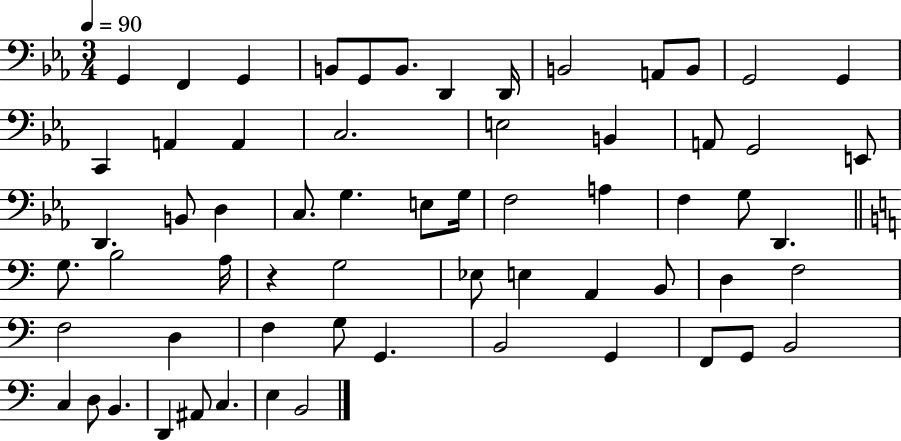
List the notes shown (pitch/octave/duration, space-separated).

G2/q F2/q G2/q B2/e G2/e B2/e. D2/q D2/s B2/h A2/e B2/e G2/h G2/q C2/q A2/q A2/q C3/h. E3/h B2/q A2/e G2/h E2/e D2/q. B2/e D3/q C3/e. G3/q. E3/e G3/s F3/h A3/q F3/q G3/e D2/q. G3/e. B3/h A3/s R/q G3/h Eb3/e E3/q A2/q B2/e D3/q F3/h F3/h D3/q F3/q G3/e G2/q. B2/h G2/q F2/e G2/e B2/h C3/q D3/e B2/q. D2/q A#2/e C3/q. E3/q B2/h